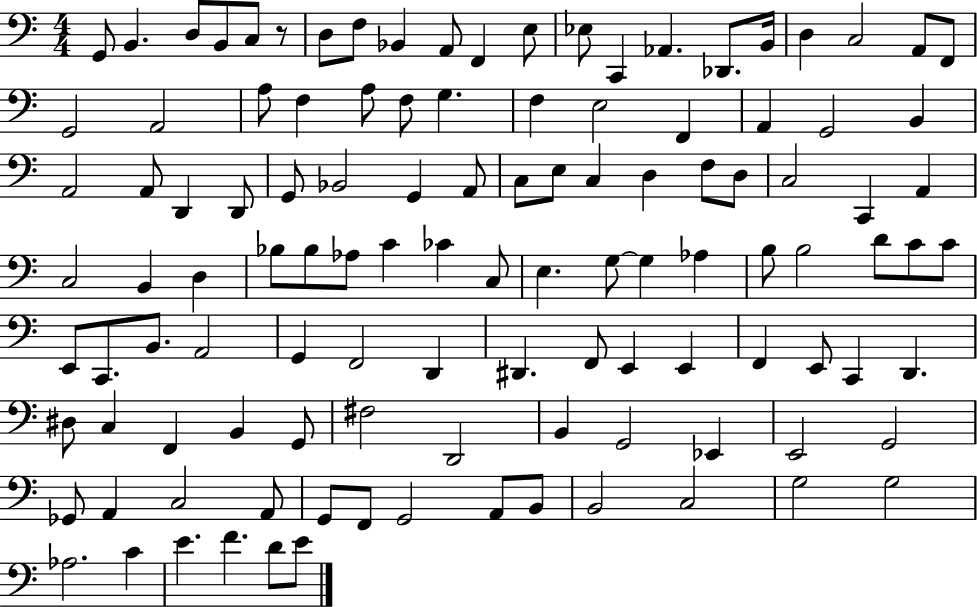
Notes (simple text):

G2/e B2/q. D3/e B2/e C3/e R/e D3/e F3/e Bb2/q A2/e F2/q E3/e Eb3/e C2/q Ab2/q. Db2/e. B2/s D3/q C3/h A2/e F2/e G2/h A2/h A3/e F3/q A3/e F3/e G3/q. F3/q E3/h F2/q A2/q G2/h B2/q A2/h A2/e D2/q D2/e G2/e Bb2/h G2/q A2/e C3/e E3/e C3/q D3/q F3/e D3/e C3/h C2/q A2/q C3/h B2/q D3/q Bb3/e Bb3/e Ab3/e C4/q Cb4/q C3/e E3/q. G3/e G3/q Ab3/q B3/e B3/h D4/e C4/e C4/e E2/e C2/e. B2/e. A2/h G2/q F2/h D2/q D#2/q. F2/e E2/q E2/q F2/q E2/e C2/q D2/q. D#3/e C3/q F2/q B2/q G2/e F#3/h D2/h B2/q G2/h Eb2/q E2/h G2/h Gb2/e A2/q C3/h A2/e G2/e F2/e G2/h A2/e B2/e B2/h C3/h G3/h G3/h Ab3/h. C4/q E4/q. F4/q. D4/e E4/e